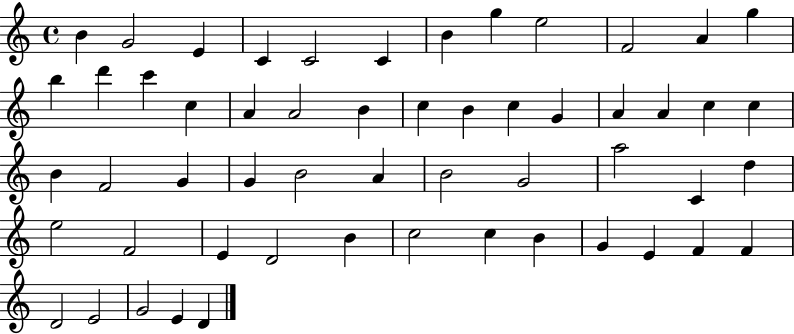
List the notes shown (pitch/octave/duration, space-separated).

B4/q G4/h E4/q C4/q C4/h C4/q B4/q G5/q E5/h F4/h A4/q G5/q B5/q D6/q C6/q C5/q A4/q A4/h B4/q C5/q B4/q C5/q G4/q A4/q A4/q C5/q C5/q B4/q F4/h G4/q G4/q B4/h A4/q B4/h G4/h A5/h C4/q D5/q E5/h F4/h E4/q D4/h B4/q C5/h C5/q B4/q G4/q E4/q F4/q F4/q D4/h E4/h G4/h E4/q D4/q